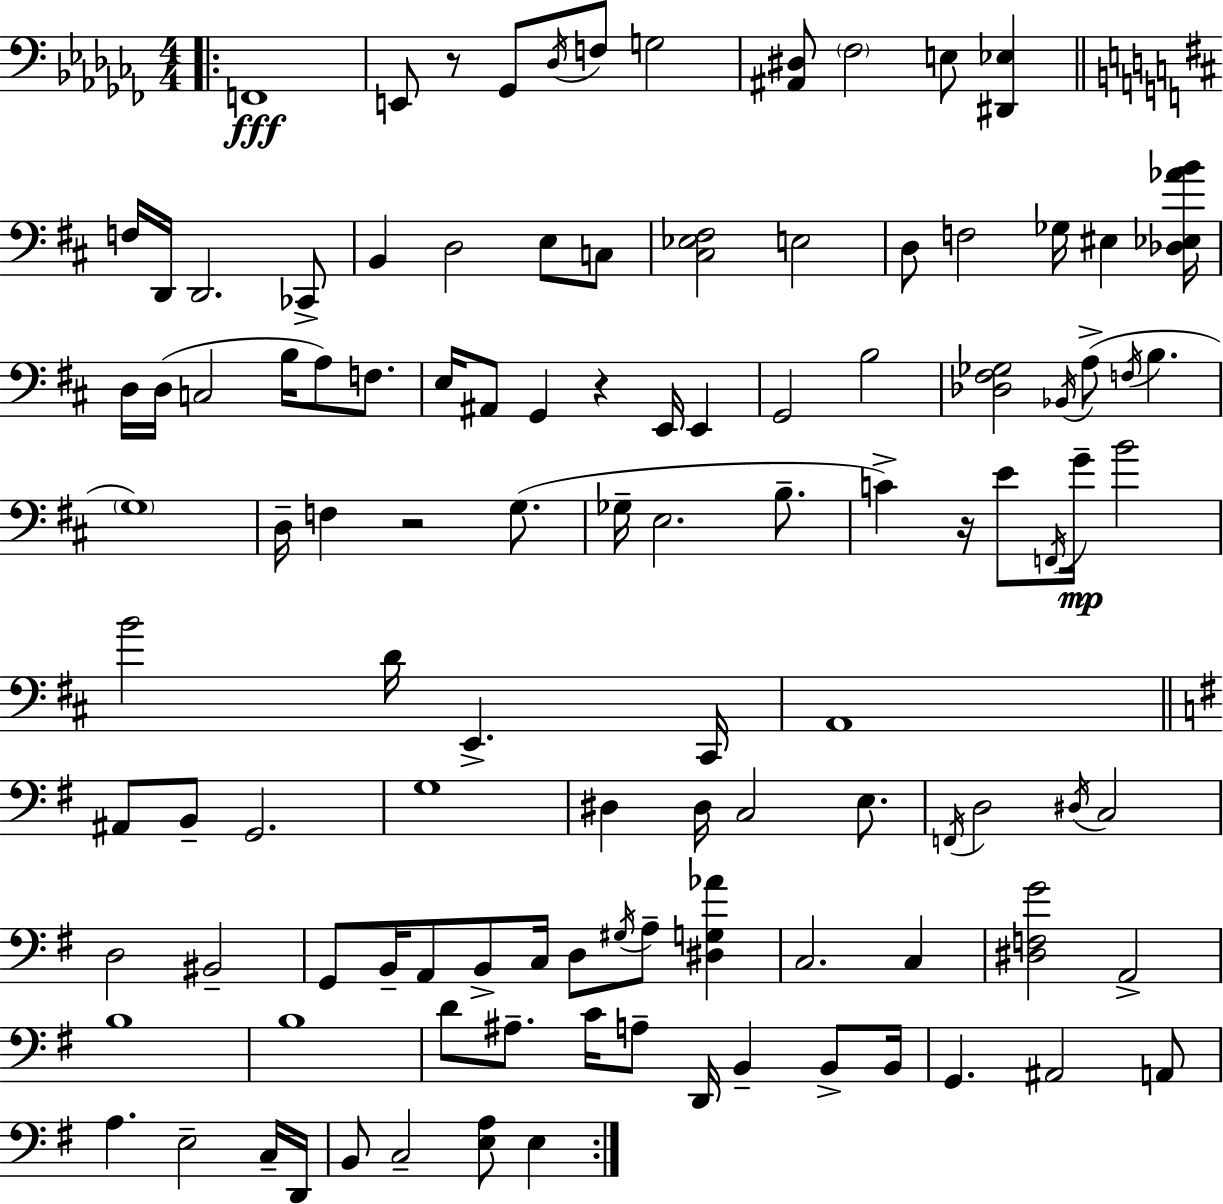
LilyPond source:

{
  \clef bass
  \numericTimeSignature
  \time 4/4
  \key aes \minor
  \repeat volta 2 { \bar ".|:" f,1\fff | e,8 r8 ges,8 \acciaccatura { des16 } f8 g2 | <ais, dis>8 \parenthesize fes2 e8 <dis, ees>4 | \bar "||" \break \key b \minor f16 d,16 d,2. ces,8-> | b,4 d2 e8 c8 | <cis ees fis>2 e2 | d8 f2 ges16 eis4 <des ees aes' b'>16 | \break d16 d16( c2 b16 a8) f8. | e16 ais,8 g,4 r4 e,16 e,4 | g,2 b2 | <des fis ges>2 \acciaccatura { bes,16 } a8->( \acciaccatura { f16 } b4. | \break \parenthesize g1) | d16-- f4 r2 g8.( | ges16-- e2. b8.-- | c'4->) r16 e'8 \acciaccatura { f,16 }\mp g'16-- b'2 | \break b'2 d'16 e,4.-> cis,16 | a,1 | \bar "||" \break \key e \minor ais,8 b,8-- g,2. | g1 | dis4 dis16 c2 e8. | \acciaccatura { f,16 } d2 \acciaccatura { dis16 } c2 | \break d2 bis,2-- | g,8 b,16-- a,8 b,8-> c16 d8 \acciaccatura { gis16 } a8-- <dis g aes'>4 | c2. c4 | <dis f g'>2 a,2-> | \break b1 | b1 | d'8 ais8.-- c'16 a8-- d,16 b,4-- b,8-> b,16 | g,4. ais,2 a,8 | \break a4. e2-- c16-- d,16 | b,8 c2-- <e a>8 e4 | }
}